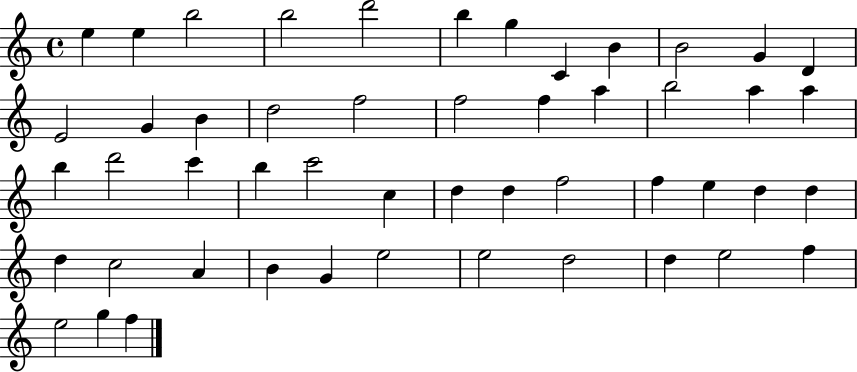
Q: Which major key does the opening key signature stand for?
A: C major